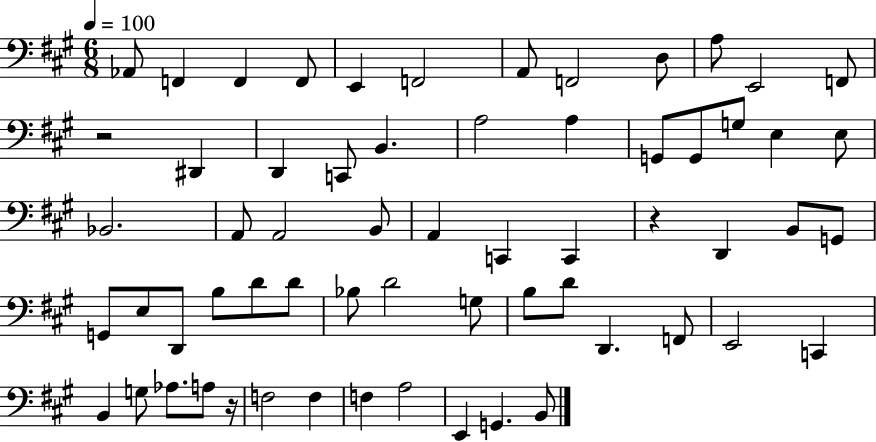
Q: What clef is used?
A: bass